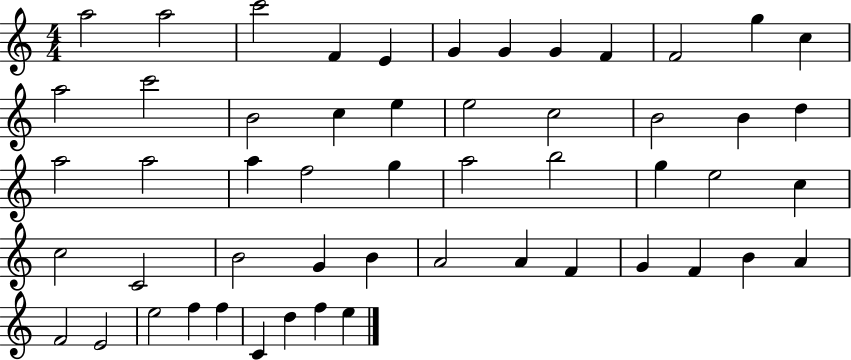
X:1
T:
M:4/4
L:1/8
K:C
a4 a4 | c'4 F2 E2 | G2 G2 G2 F2 | F4 g2 c2 |
a4 c'4 | B4 c2 e2 | e4 c4 | B4 B2 d2 |
a4 a4 | a2 f4 g2 | a4 b4 | g2 e4 c2 |
c4 C4 | B4 G2 B2 | A4 A2 F2 | G2 F2 B2 A2 |
F4 E4 | e4 f2 f2 | C2 d2 f2 e2 |]